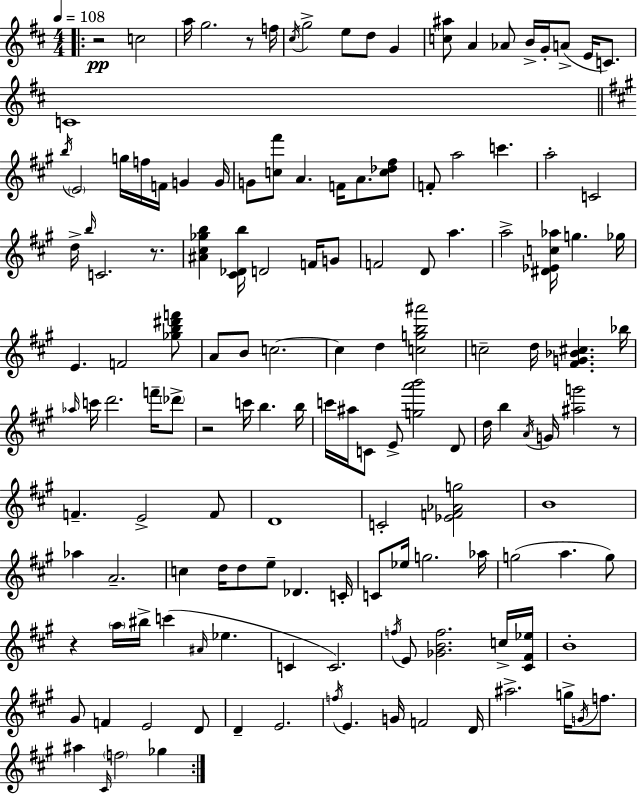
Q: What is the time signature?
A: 4/4